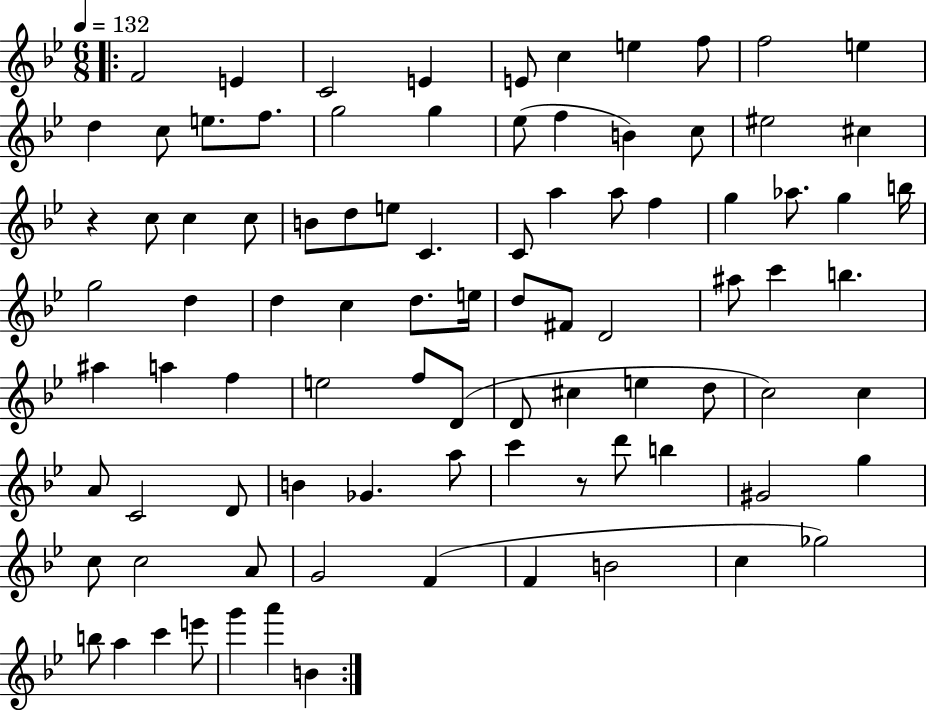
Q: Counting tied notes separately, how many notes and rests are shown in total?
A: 90